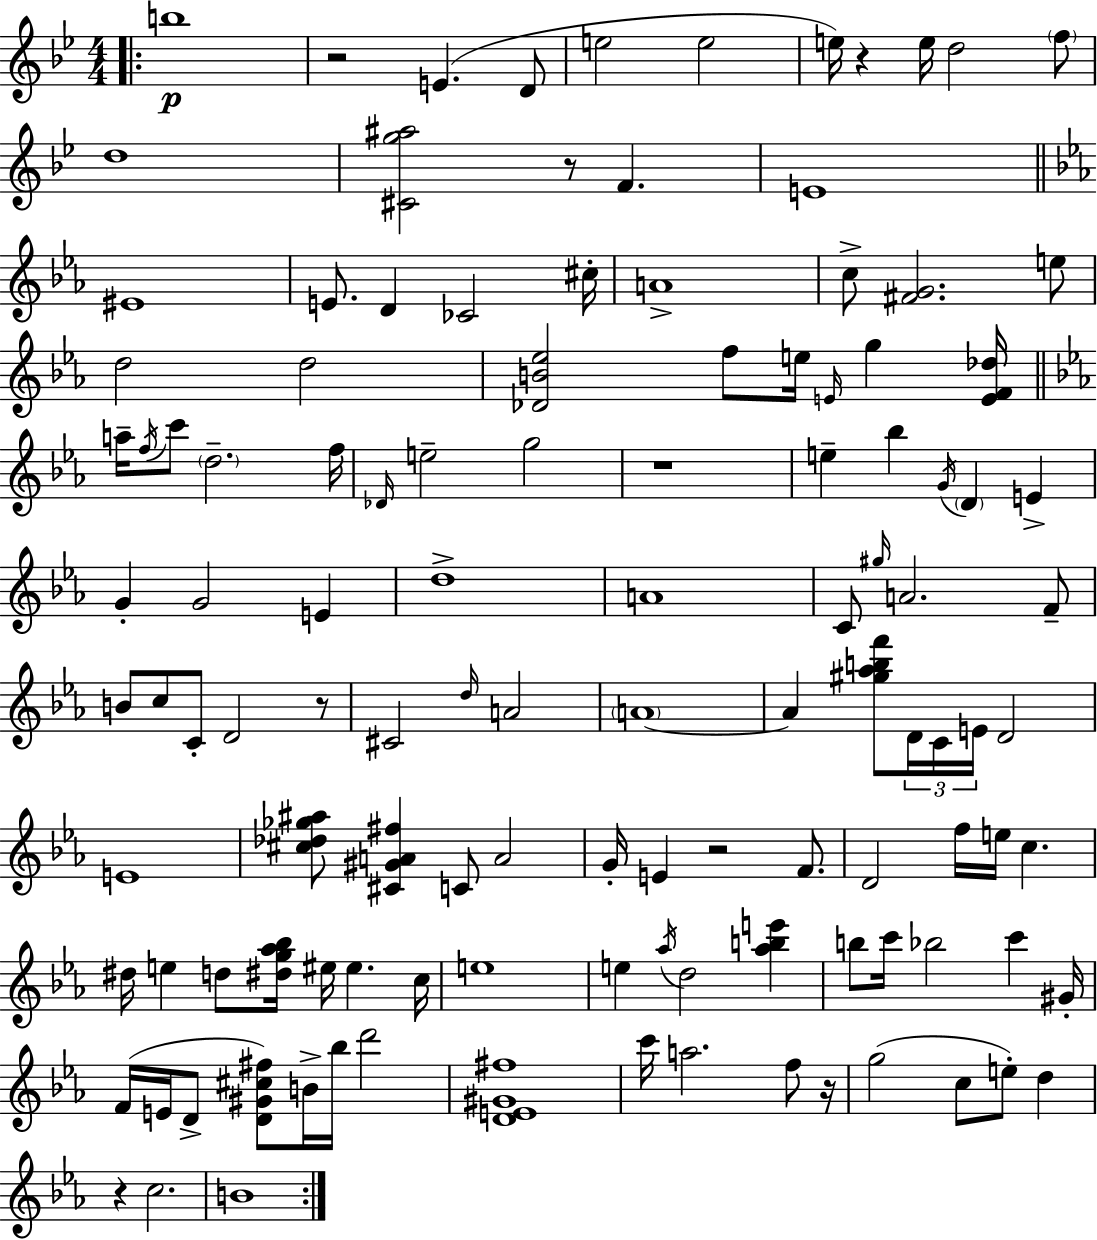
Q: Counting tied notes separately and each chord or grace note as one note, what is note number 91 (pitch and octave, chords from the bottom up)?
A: B5